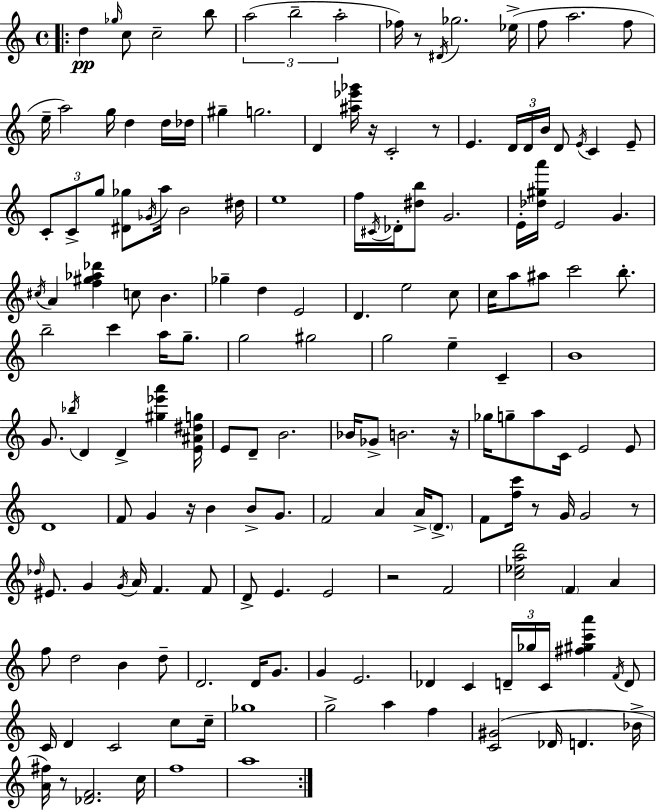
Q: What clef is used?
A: treble